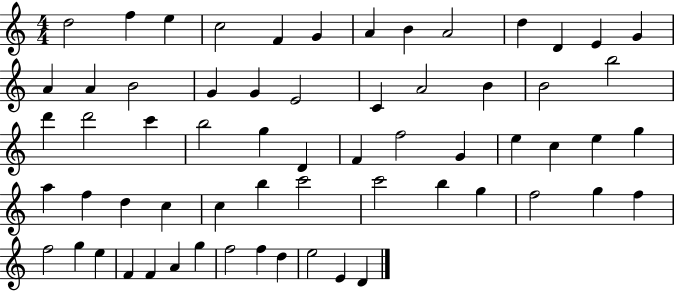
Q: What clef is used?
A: treble